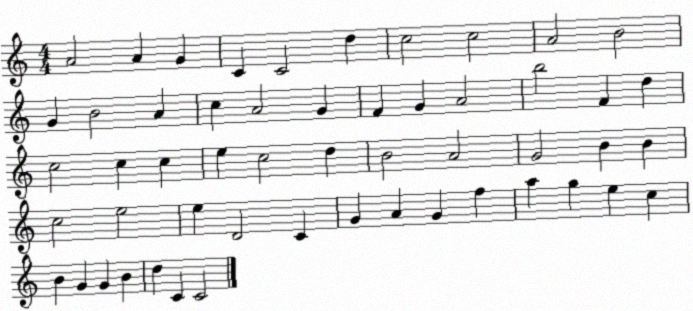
X:1
T:
M:4/4
L:1/8
K:C
A4 A2 G2 | C2 C4 d2 | c4 c4 | A4 B4 |
G2 B4 A2 | c2 A4 G2 | F2 G2 A4 | b4 F2 d2 |
c4 c2 c2 | e2 c4 d2 | B4 A4 | G4 B2 B2 |
c4 e4 | e2 D4 C2 | G2 A2 G2 f2 | a2 g2 e2 c2 |
B2 G2 G2 B2 | d2 C2 C4 |]